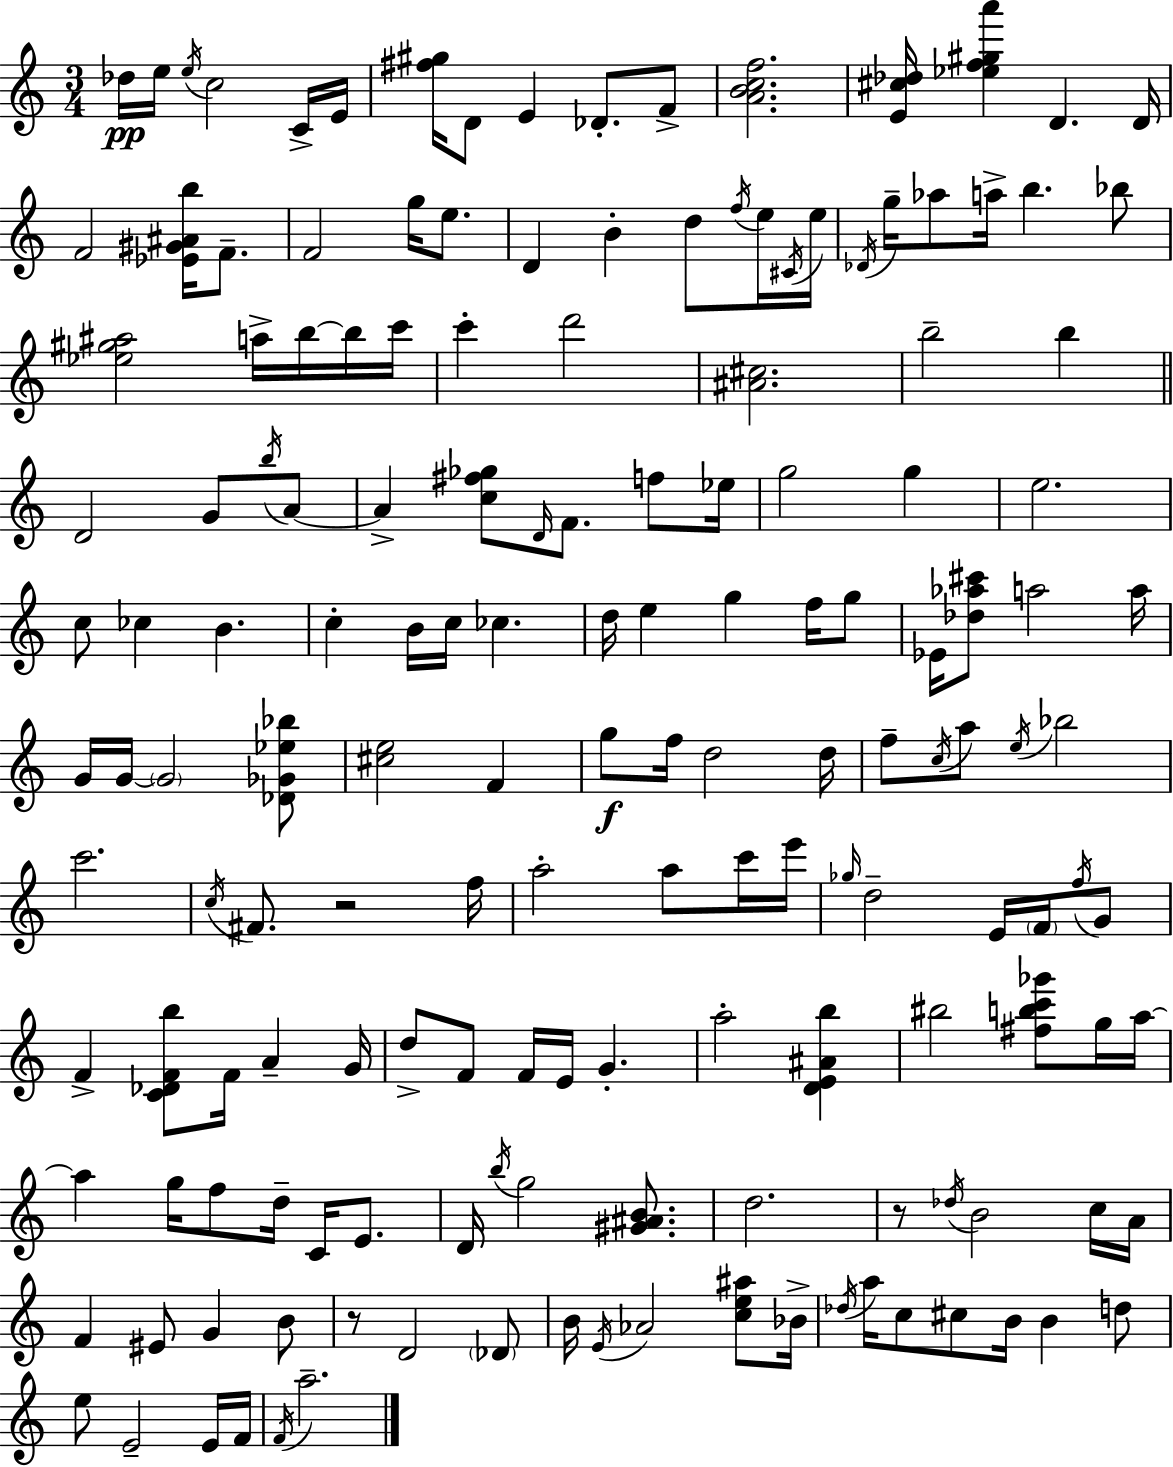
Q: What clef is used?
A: treble